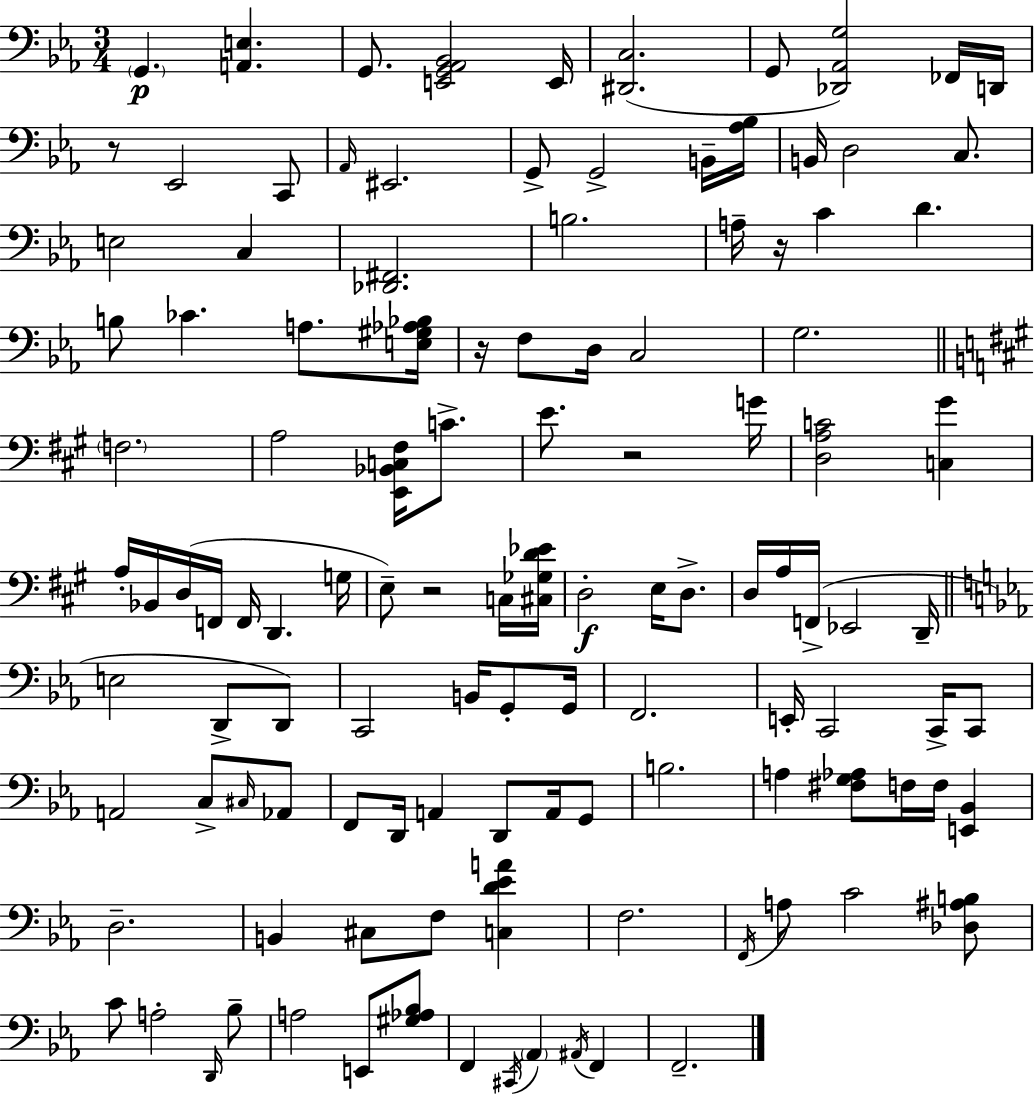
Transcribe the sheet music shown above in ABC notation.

X:1
T:
M:3/4
L:1/8
K:Eb clef=bass
!p!G,,3 [=A,,=E,]3 | G,,3/2 [=E,,G,,A,,B,,]4 =E,,/2 | ([^D,,C,]6 | G,, [_D,,A,,G,]4) _F,,/2 =D,,/2 |
z E,,4 C,, | {A,,/2} ^E,,6 | !accent!G,, !accent!G,,4 !tenuto!=B,,/2 [A,_B,]/2 | =B,,/2 D,4 C,3/2 |
=E,4 C,2 | [_D,,^F,,]6 | =B,6 | !tenuto!=A,/2 z/2 C2 D3 |
=B, _C3 =A,3/2 [=E,^G,_A,_B,]/2 | z/2 F, D,/2 C,4 | G,6 ||
K:A clef=bass
=F,6 | A,4 [E,,_B,,=C,F,]/2 !accent!=C3/2 | E3/2 z4 =G/2 | [D,A,=C]4 [=C,G]2 |
.A,/2 _B,,/2 (D,/2 =F,,/2 =F,,/2 D,,3 =G,/2 | !tenuto!E,) z4 =C,/2 [^C,_G,D_E]/2 | !f!.D,4 E,/2 !accent!D,3/2 | D,/2 A,/2 (!accent!=F,,/2 _E,,4 !tenuto!D,,/2 ||
K:Eb clef=bass
=E,4 !accent!D,, D,,) | C,,4 =B,,/2 .G,, G,,/2 | F,,6 | .=E,,/2 C,,4 !accent!C,,/2 C,, |
=A,,4 !accent!C, {^C,/2} _A,, | F,, D,,/2 =A,,2 D,, =A,,/2 G,, | =B,6 | =A,2 [^F,G,_A,] =F,/2 =F,/2 [=E,,B,,]2 |
!tenuto!D,6 | =B,,2 ^C, F, [=C,DE=A]2 | F,6 | {/F,,/2} =A, C4 [_D,^A,=B,] |
C .=A,4 {D,,/2} !tenuto!B, | =A,4 =E,, [^G,_A,B,] | F,,2 {/^C,,/2} A,,2 {/^A,,/2} F,,2 | !tenuto!F,,6 |]